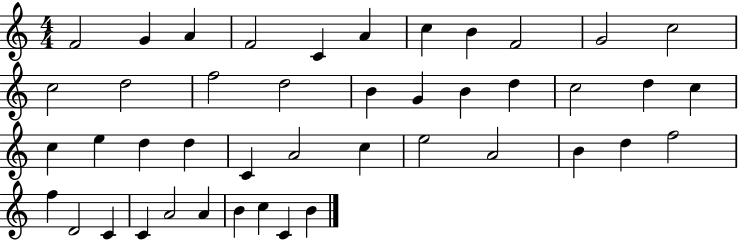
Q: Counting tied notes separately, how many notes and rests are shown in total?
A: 44